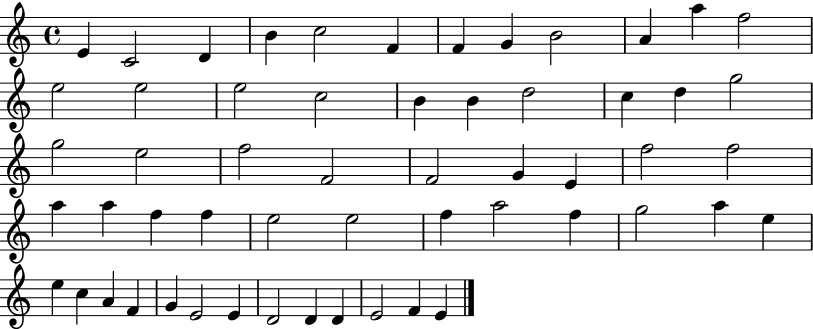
{
  \clef treble
  \time 4/4
  \defaultTimeSignature
  \key c \major
  e'4 c'2 d'4 | b'4 c''2 f'4 | f'4 g'4 b'2 | a'4 a''4 f''2 | \break e''2 e''2 | e''2 c''2 | b'4 b'4 d''2 | c''4 d''4 g''2 | \break g''2 e''2 | f''2 f'2 | f'2 g'4 e'4 | f''2 f''2 | \break a''4 a''4 f''4 f''4 | e''2 e''2 | f''4 a''2 f''4 | g''2 a''4 e''4 | \break e''4 c''4 a'4 f'4 | g'4 e'2 e'4 | d'2 d'4 d'4 | e'2 f'4 e'4 | \break \bar "|."
}